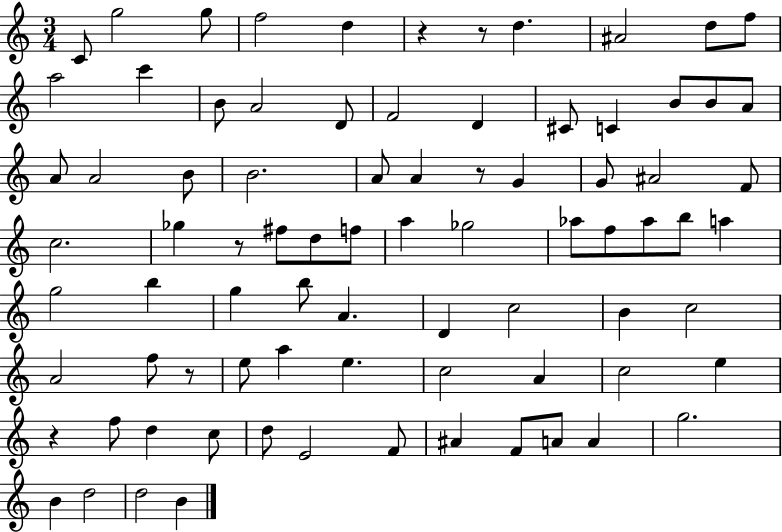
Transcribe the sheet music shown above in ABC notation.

X:1
T:
M:3/4
L:1/8
K:C
C g4 g | f4 d2 | z2 z d3 | ^A4 d f |
a4 c'2 | B A4 D | F4 D2 | ^C =C2 B B A |
A A4 B | B6 | A A2 z G2 | G ^A4 F |
c6 | _g2 z ^f d =f | a2 _g4 | _a f _a b =a2 |
g4 b2 | g2 b A3 | D2 c4 | B2 c4 |
A4 f z | e a2 e3 | c4 A2 | c4 e2 |
z2 f d2 c | d E4 F | ^A2 F =A =A2 | g6 |
B2 d4 | d4 B2 |]